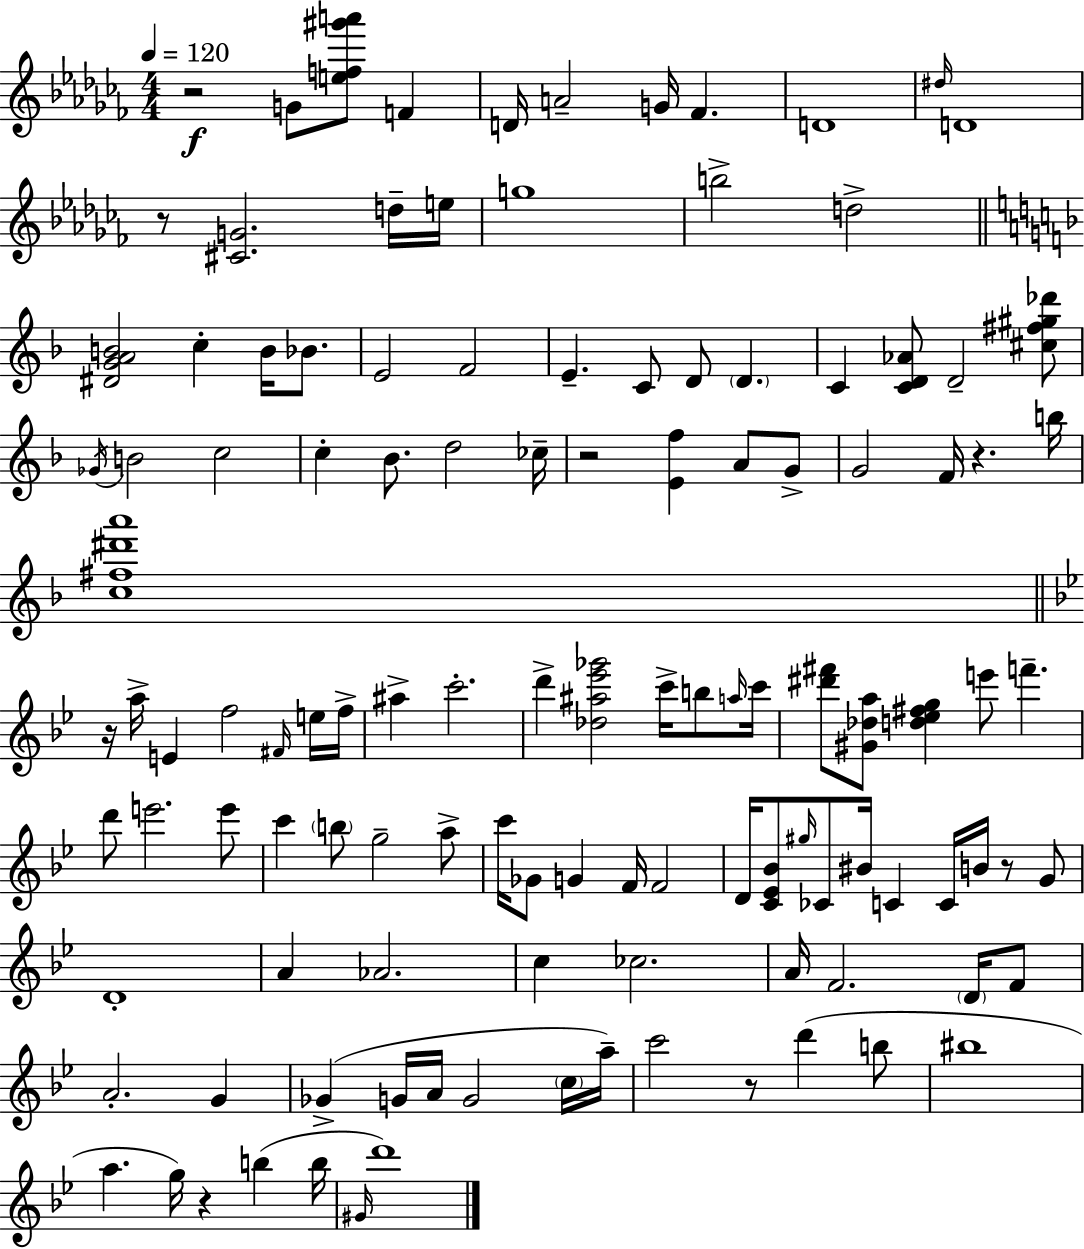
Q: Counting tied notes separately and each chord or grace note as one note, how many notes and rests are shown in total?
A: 119